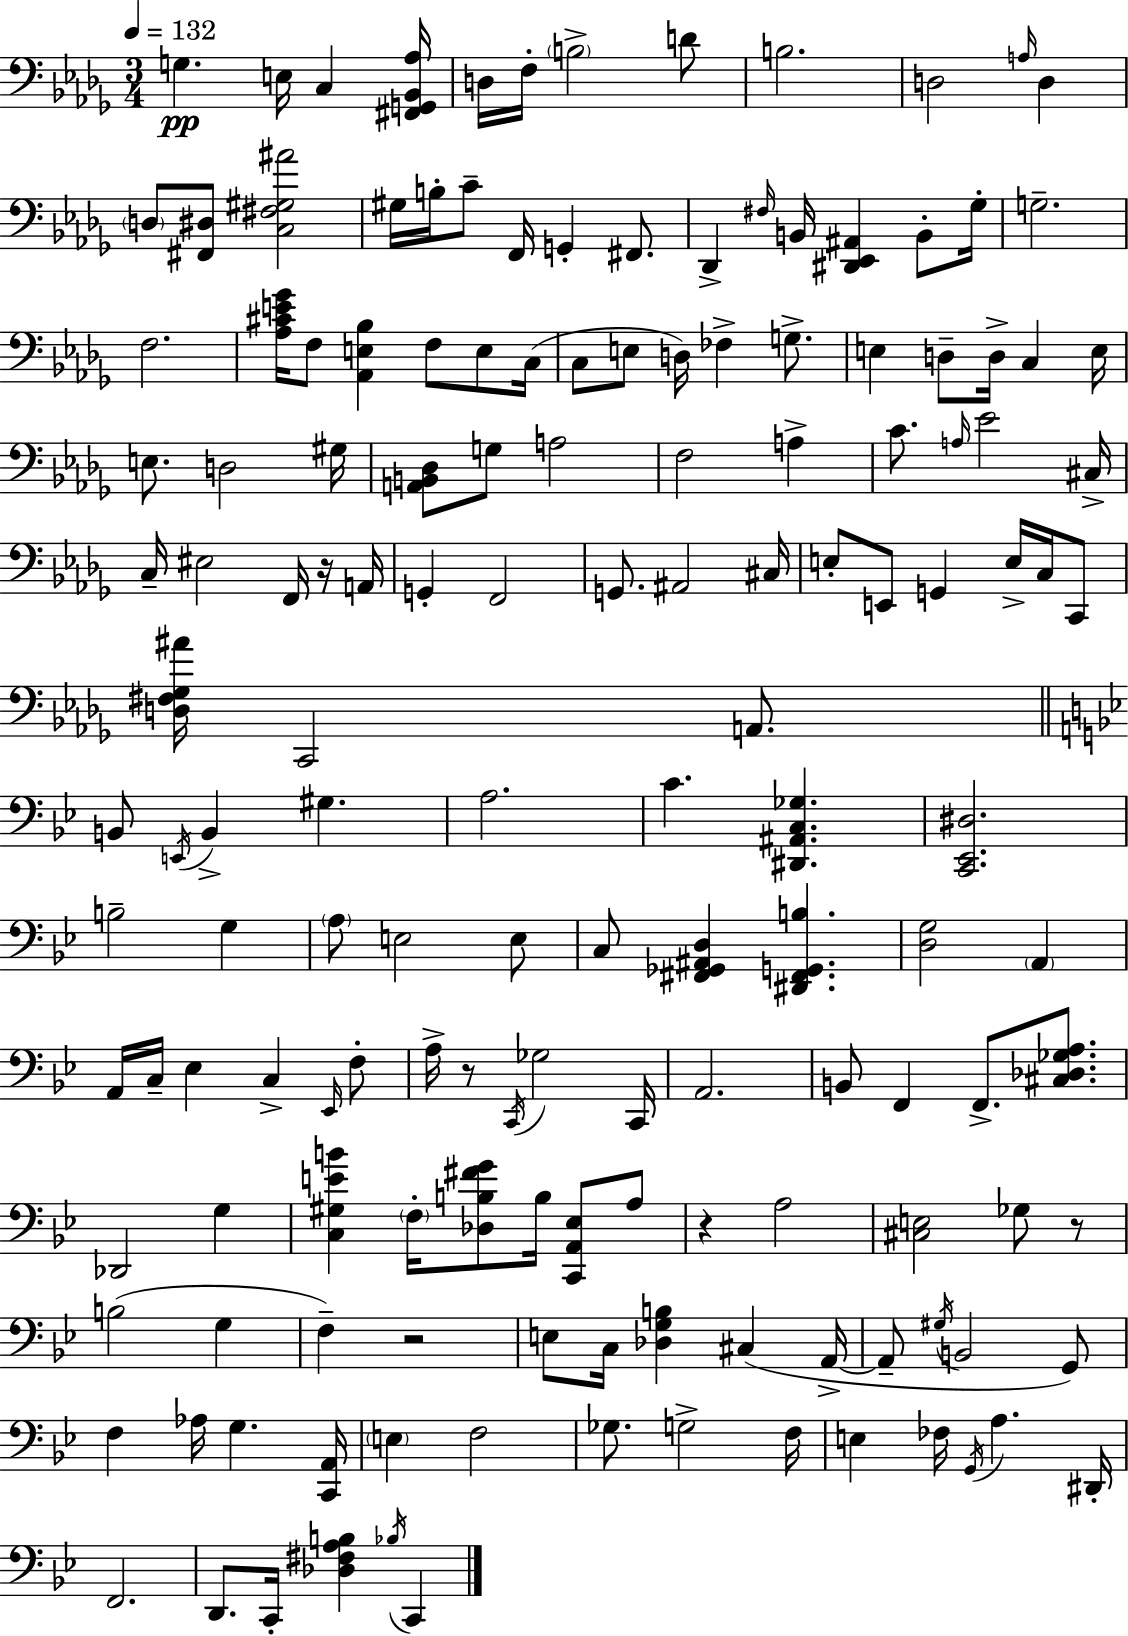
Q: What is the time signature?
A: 3/4